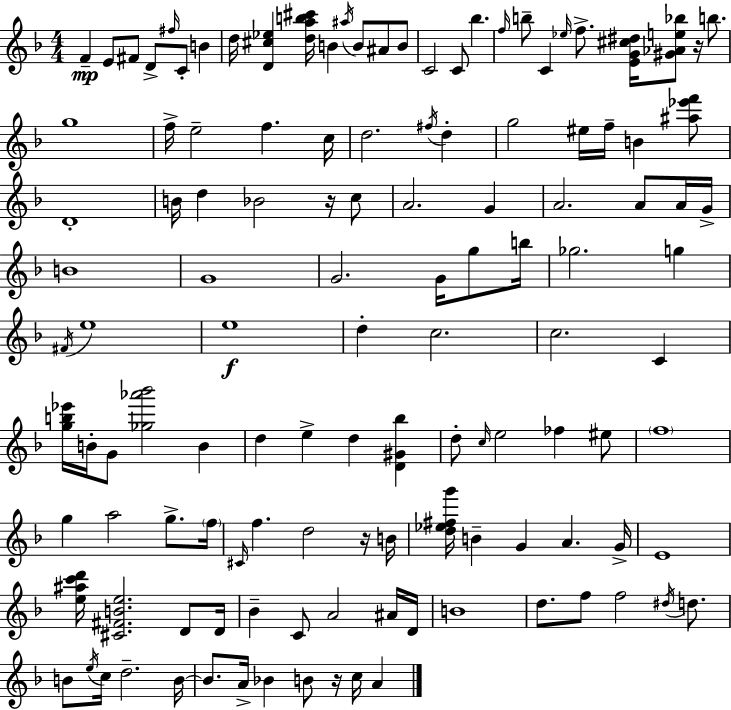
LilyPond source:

{
  \clef treble
  \numericTimeSignature
  \time 4/4
  \key d \minor
  f'4--\mp e'8 fis'8 d'8-> \grace { fis''16 } c'8-. b'4 | d''16 <d' cis'' ees''>4 <d'' a'' b'' cis'''>16 b'4 \acciaccatura { ais''16 } b'8 ais'8 b'8 | c'2 c'8 bes''4. | \grace { f''16 } b''8-- c'4 \grace { ees''16 } f''8.-> <e' g' cis'' dis''>16 <gis' aes' e'' bes''>8 r16 b''8. | \break g''1 | f''16-> e''2-- f''4. c''16 | d''2. \acciaccatura { fis''16 } d''4-. | g''2 eis''16 f''16-- b'4 <ais'' ees''' f'''>8 | \break d'1-. | b'16 d''4 bes'2 r16 c''8 | a'2. g'4 | a'2. a'8 a'16 g'16-> | \break b'1 | g'1 | g'2. g'16 g''8 b''16 | ges''2. g''4 | \break \acciaccatura { fis'16 } e''1 | e''1\f | d''4-. c''2. | c''2. c'4 | \break <g'' b'' ees'''>16 b'16-. g'8 <ges'' aes''' bes'''>2 b'4 | d''4 e''4-> d''4 <d' gis' bes''>4 | d''8-. \grace { c''16 } e''2 fes''4 eis''8 | \parenthesize f''1 | \break g''4 a''2 g''8.-> \parenthesize f''16 | \grace { cis'16 } f''4. d''2 r16 b'16 | <d'' ees'' fis'' g'''>16 b'4-- g'4 a'4. g'16-> | e'1 | \break <e'' ais'' c''' d'''>16 <cis' fis' b' e''>2. d'8 d'16 | bes'4-- c'8 a'2 ais'16 d'16 | b'1 | d''8. f''8 f''2 \acciaccatura { dis''16 } d''8. | \break b'8 \acciaccatura { e''16 } c''16 d''2.-- b'16~ | b'8. a'16-> bes'4 b'8 r16 c''16 a'4 | \bar "|."
}